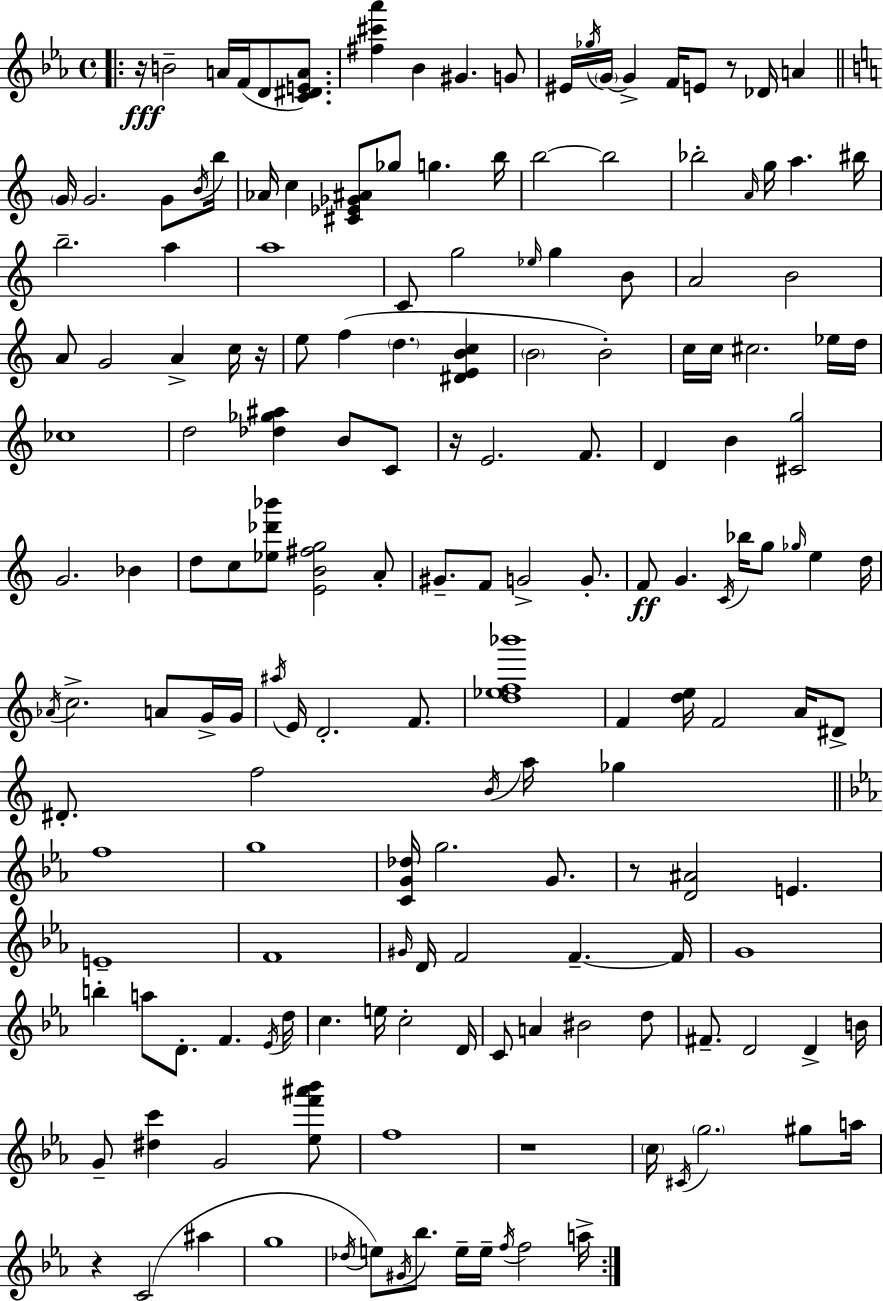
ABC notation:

X:1
T:
M:C
L:1/8
K:Cm
|: !fff!z/2 !tenuto!=B4 =A/2 (F/2 D [C^D=E=A]3/2) | [^f^c'a']2 B2 ^G3 =G | ^E/2 {/_g/2} =G/2- !accent!=G2 F/2 =E z _D/2 =A2 ||
K:C
G/2 G6 G {/B/2} b/2 | _A/2 c2 [^C_E_G^A] _g =g3 b/2 | b4- b4 | ._b4 {A/2} g/2 a3 ^b/2 |
!tenuto!b6 a2 | a8 | C g4 {_e/2} g2 B | A4 B4 |
A G4 !accent!A2 c/2 z/2 | e (f2 d3 [^DEBc]2 | B4 .B4) | c/2 c/2 ^c6 _e/2 d/2 |
_c8 | d4 [_d_g^a]2 B C | z/2 E6 F3/2 | D2 B2 [^Cg]4 |
G6 _B2 | d c [_e_d'_b'] [=E=B^fg]4 .A | !tenuto!^G3/2 F !accent!=G4 .=G3/2 | !ff!F G3 {/C/2} _b/2 g {_g/2} e2 d/2 |
{/_A/2} !accent!c6 =A !accent!G/2 G/2 | {/^a/2} E/2 .D6 F3/2 | [d_ef_b']8 | F2 [de]/2 F4 A/2 !accent!^D |
.^D3/2 f4 {/B/2} a/2 _g2 ||
K:Cm
f8 | g8 | [CG_d]/2 g6 G3/2 | z [D^A]4 =E3 |
!tenuto!=E8 | F8 | {^G/2} D/2 F4 !tenuto!F3- F/2 | G8 |
.=b2 =a .D3/2 F3 {/E/2} d/2 | c3 =e/2 .c4 D/2 | C =A2 ^B4 d | !tenuto!^F3/2 D4 !accent!D2 =B/2 |
!tenuto!G [^dc']2 G4 [ef'^a'b'] | f8 | z8 | c/2 {/^C/2} g6 ^g =a/2 |
z2 (C4 ^a2 | g8 | {/_d/2} =e) {/^G/2} b3/2 !tenuto!=e/2 !tenuto!=e/2 {/f/2} f4 !accent!=a/2 :|